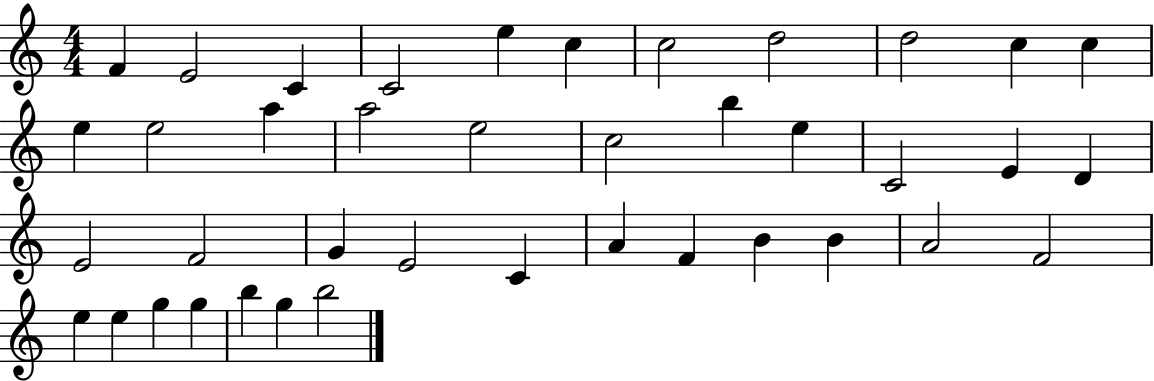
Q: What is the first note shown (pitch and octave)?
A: F4